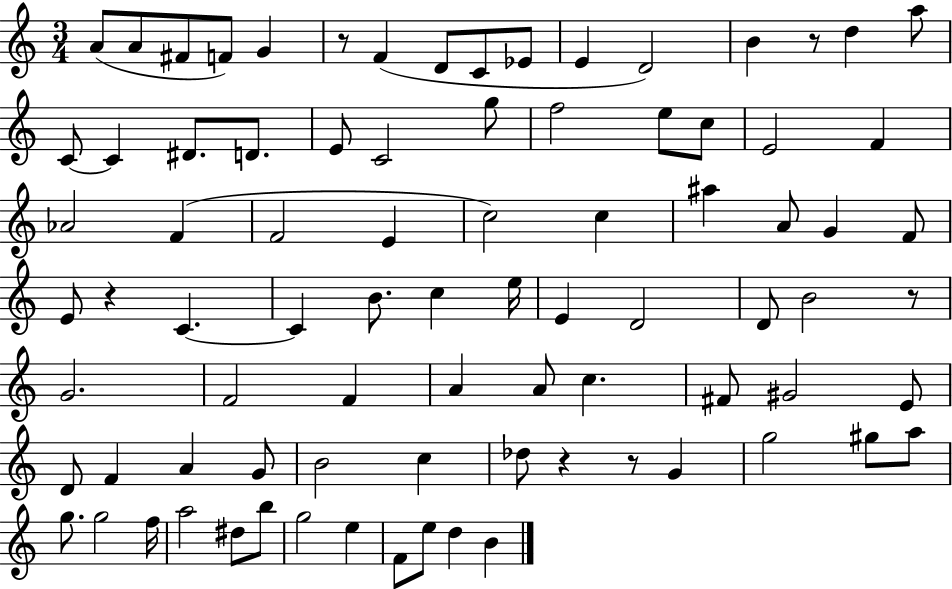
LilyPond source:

{
  \clef treble
  \numericTimeSignature
  \time 3/4
  \key c \major
  a'8( a'8 fis'8 f'8) g'4 | r8 f'4( d'8 c'8 ees'8 | e'4 d'2) | b'4 r8 d''4 a''8 | \break c'8~ c'4 dis'8. d'8. | e'8 c'2 g''8 | f''2 e''8 c''8 | e'2 f'4 | \break aes'2 f'4( | f'2 e'4 | c''2) c''4 | ais''4 a'8 g'4 f'8 | \break e'8 r4 c'4.~ | c'4 b'8. c''4 e''16 | e'4 d'2 | d'8 b'2 r8 | \break g'2. | f'2 f'4 | a'4 a'8 c''4. | fis'8 gis'2 e'8 | \break d'8 f'4 a'4 g'8 | b'2 c''4 | des''8 r4 r8 g'4 | g''2 gis''8 a''8 | \break g''8. g''2 f''16 | a''2 dis''8 b''8 | g''2 e''4 | f'8 e''8 d''4 b'4 | \break \bar "|."
}